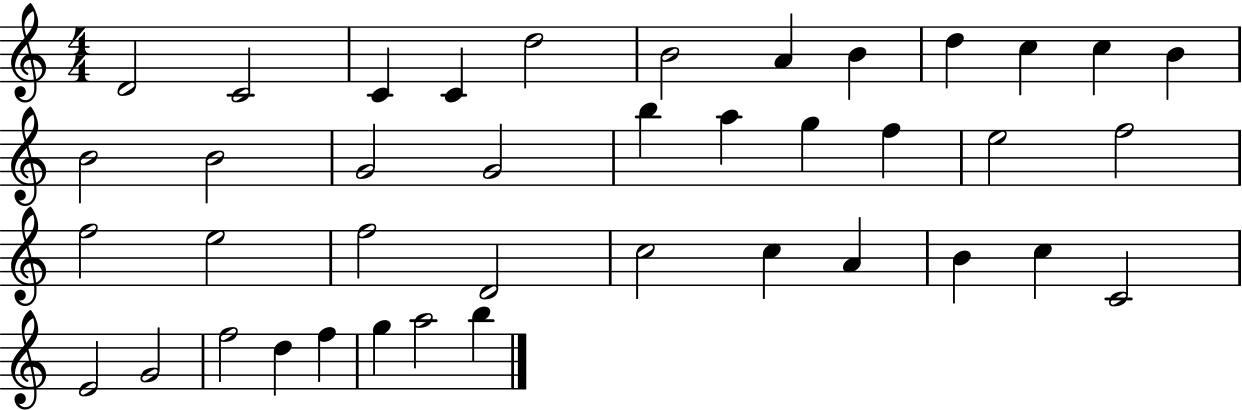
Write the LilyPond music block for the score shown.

{
  \clef treble
  \numericTimeSignature
  \time 4/4
  \key c \major
  d'2 c'2 | c'4 c'4 d''2 | b'2 a'4 b'4 | d''4 c''4 c''4 b'4 | \break b'2 b'2 | g'2 g'2 | b''4 a''4 g''4 f''4 | e''2 f''2 | \break f''2 e''2 | f''2 d'2 | c''2 c''4 a'4 | b'4 c''4 c'2 | \break e'2 g'2 | f''2 d''4 f''4 | g''4 a''2 b''4 | \bar "|."
}